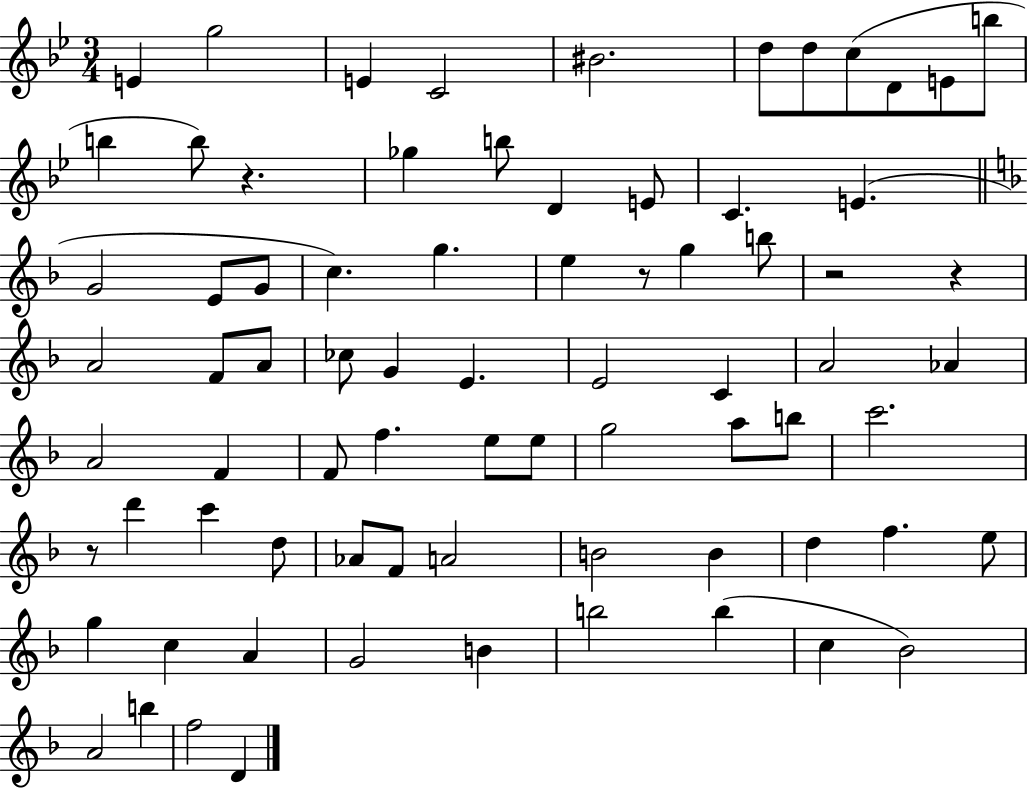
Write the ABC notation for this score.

X:1
T:
M:3/4
L:1/8
K:Bb
=E2 g4 | =E2 C4 | ^B6 | d d (c D =E =b |
=b2 =b) z3 | _g2 =b D2 =E | C3 (=E3 ||
K:Dm
G4 E G | c3) g3 | e2 z g2 =b | z4 z2 |
A4 F A | _c G2 E3 | E4 C2 | A4 _A2 |
A4 F2 | F f3 e e | g4 a =b | c'6 |
z d'2 c'2 d | _A F =A4 | =B4 =B2 | d2 f3 e |
g2 c2 A2 | G4 =B2 | =b4 (=b2 | c2 B4) |
A4 =b2 | f4 D2 |]